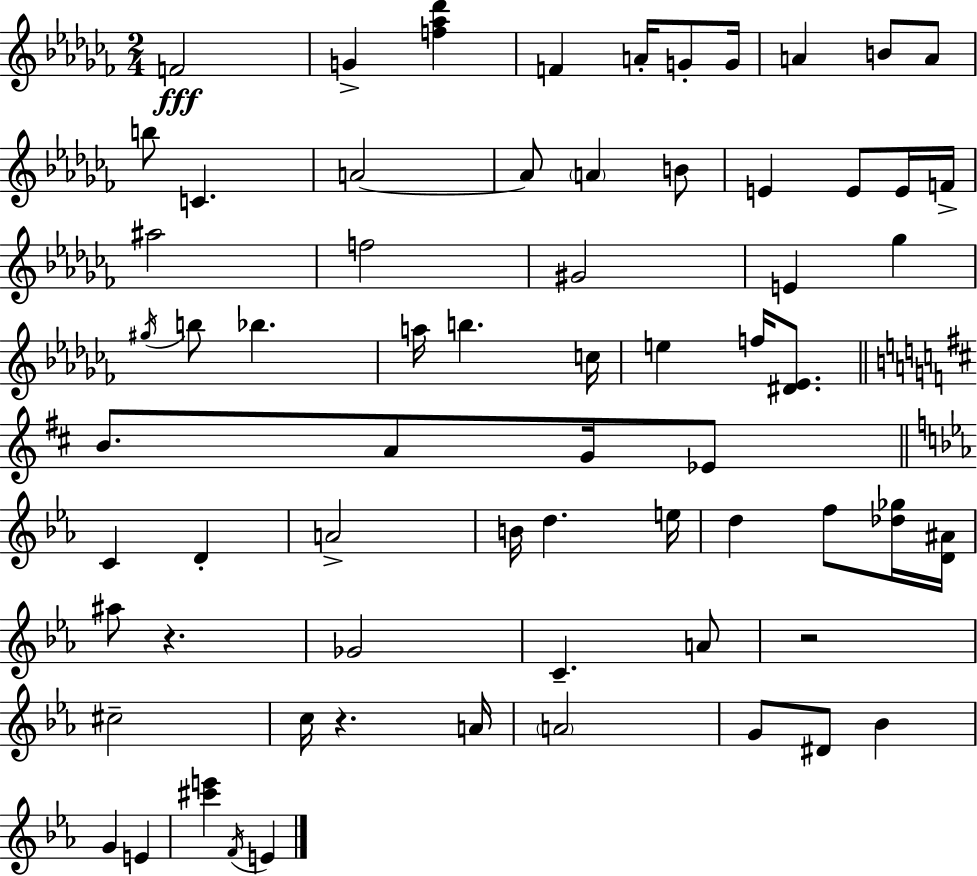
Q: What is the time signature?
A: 2/4